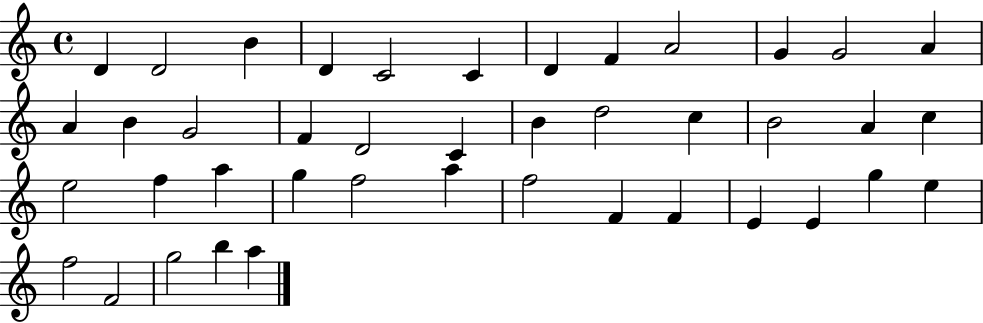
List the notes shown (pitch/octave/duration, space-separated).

D4/q D4/h B4/q D4/q C4/h C4/q D4/q F4/q A4/h G4/q G4/h A4/q A4/q B4/q G4/h F4/q D4/h C4/q B4/q D5/h C5/q B4/h A4/q C5/q E5/h F5/q A5/q G5/q F5/h A5/q F5/h F4/q F4/q E4/q E4/q G5/q E5/q F5/h F4/h G5/h B5/q A5/q